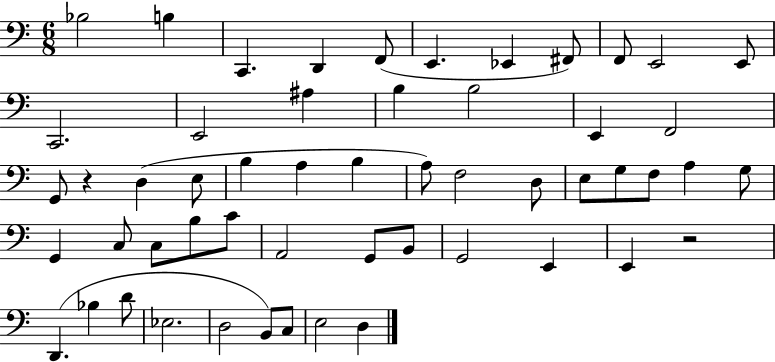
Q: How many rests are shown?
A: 2